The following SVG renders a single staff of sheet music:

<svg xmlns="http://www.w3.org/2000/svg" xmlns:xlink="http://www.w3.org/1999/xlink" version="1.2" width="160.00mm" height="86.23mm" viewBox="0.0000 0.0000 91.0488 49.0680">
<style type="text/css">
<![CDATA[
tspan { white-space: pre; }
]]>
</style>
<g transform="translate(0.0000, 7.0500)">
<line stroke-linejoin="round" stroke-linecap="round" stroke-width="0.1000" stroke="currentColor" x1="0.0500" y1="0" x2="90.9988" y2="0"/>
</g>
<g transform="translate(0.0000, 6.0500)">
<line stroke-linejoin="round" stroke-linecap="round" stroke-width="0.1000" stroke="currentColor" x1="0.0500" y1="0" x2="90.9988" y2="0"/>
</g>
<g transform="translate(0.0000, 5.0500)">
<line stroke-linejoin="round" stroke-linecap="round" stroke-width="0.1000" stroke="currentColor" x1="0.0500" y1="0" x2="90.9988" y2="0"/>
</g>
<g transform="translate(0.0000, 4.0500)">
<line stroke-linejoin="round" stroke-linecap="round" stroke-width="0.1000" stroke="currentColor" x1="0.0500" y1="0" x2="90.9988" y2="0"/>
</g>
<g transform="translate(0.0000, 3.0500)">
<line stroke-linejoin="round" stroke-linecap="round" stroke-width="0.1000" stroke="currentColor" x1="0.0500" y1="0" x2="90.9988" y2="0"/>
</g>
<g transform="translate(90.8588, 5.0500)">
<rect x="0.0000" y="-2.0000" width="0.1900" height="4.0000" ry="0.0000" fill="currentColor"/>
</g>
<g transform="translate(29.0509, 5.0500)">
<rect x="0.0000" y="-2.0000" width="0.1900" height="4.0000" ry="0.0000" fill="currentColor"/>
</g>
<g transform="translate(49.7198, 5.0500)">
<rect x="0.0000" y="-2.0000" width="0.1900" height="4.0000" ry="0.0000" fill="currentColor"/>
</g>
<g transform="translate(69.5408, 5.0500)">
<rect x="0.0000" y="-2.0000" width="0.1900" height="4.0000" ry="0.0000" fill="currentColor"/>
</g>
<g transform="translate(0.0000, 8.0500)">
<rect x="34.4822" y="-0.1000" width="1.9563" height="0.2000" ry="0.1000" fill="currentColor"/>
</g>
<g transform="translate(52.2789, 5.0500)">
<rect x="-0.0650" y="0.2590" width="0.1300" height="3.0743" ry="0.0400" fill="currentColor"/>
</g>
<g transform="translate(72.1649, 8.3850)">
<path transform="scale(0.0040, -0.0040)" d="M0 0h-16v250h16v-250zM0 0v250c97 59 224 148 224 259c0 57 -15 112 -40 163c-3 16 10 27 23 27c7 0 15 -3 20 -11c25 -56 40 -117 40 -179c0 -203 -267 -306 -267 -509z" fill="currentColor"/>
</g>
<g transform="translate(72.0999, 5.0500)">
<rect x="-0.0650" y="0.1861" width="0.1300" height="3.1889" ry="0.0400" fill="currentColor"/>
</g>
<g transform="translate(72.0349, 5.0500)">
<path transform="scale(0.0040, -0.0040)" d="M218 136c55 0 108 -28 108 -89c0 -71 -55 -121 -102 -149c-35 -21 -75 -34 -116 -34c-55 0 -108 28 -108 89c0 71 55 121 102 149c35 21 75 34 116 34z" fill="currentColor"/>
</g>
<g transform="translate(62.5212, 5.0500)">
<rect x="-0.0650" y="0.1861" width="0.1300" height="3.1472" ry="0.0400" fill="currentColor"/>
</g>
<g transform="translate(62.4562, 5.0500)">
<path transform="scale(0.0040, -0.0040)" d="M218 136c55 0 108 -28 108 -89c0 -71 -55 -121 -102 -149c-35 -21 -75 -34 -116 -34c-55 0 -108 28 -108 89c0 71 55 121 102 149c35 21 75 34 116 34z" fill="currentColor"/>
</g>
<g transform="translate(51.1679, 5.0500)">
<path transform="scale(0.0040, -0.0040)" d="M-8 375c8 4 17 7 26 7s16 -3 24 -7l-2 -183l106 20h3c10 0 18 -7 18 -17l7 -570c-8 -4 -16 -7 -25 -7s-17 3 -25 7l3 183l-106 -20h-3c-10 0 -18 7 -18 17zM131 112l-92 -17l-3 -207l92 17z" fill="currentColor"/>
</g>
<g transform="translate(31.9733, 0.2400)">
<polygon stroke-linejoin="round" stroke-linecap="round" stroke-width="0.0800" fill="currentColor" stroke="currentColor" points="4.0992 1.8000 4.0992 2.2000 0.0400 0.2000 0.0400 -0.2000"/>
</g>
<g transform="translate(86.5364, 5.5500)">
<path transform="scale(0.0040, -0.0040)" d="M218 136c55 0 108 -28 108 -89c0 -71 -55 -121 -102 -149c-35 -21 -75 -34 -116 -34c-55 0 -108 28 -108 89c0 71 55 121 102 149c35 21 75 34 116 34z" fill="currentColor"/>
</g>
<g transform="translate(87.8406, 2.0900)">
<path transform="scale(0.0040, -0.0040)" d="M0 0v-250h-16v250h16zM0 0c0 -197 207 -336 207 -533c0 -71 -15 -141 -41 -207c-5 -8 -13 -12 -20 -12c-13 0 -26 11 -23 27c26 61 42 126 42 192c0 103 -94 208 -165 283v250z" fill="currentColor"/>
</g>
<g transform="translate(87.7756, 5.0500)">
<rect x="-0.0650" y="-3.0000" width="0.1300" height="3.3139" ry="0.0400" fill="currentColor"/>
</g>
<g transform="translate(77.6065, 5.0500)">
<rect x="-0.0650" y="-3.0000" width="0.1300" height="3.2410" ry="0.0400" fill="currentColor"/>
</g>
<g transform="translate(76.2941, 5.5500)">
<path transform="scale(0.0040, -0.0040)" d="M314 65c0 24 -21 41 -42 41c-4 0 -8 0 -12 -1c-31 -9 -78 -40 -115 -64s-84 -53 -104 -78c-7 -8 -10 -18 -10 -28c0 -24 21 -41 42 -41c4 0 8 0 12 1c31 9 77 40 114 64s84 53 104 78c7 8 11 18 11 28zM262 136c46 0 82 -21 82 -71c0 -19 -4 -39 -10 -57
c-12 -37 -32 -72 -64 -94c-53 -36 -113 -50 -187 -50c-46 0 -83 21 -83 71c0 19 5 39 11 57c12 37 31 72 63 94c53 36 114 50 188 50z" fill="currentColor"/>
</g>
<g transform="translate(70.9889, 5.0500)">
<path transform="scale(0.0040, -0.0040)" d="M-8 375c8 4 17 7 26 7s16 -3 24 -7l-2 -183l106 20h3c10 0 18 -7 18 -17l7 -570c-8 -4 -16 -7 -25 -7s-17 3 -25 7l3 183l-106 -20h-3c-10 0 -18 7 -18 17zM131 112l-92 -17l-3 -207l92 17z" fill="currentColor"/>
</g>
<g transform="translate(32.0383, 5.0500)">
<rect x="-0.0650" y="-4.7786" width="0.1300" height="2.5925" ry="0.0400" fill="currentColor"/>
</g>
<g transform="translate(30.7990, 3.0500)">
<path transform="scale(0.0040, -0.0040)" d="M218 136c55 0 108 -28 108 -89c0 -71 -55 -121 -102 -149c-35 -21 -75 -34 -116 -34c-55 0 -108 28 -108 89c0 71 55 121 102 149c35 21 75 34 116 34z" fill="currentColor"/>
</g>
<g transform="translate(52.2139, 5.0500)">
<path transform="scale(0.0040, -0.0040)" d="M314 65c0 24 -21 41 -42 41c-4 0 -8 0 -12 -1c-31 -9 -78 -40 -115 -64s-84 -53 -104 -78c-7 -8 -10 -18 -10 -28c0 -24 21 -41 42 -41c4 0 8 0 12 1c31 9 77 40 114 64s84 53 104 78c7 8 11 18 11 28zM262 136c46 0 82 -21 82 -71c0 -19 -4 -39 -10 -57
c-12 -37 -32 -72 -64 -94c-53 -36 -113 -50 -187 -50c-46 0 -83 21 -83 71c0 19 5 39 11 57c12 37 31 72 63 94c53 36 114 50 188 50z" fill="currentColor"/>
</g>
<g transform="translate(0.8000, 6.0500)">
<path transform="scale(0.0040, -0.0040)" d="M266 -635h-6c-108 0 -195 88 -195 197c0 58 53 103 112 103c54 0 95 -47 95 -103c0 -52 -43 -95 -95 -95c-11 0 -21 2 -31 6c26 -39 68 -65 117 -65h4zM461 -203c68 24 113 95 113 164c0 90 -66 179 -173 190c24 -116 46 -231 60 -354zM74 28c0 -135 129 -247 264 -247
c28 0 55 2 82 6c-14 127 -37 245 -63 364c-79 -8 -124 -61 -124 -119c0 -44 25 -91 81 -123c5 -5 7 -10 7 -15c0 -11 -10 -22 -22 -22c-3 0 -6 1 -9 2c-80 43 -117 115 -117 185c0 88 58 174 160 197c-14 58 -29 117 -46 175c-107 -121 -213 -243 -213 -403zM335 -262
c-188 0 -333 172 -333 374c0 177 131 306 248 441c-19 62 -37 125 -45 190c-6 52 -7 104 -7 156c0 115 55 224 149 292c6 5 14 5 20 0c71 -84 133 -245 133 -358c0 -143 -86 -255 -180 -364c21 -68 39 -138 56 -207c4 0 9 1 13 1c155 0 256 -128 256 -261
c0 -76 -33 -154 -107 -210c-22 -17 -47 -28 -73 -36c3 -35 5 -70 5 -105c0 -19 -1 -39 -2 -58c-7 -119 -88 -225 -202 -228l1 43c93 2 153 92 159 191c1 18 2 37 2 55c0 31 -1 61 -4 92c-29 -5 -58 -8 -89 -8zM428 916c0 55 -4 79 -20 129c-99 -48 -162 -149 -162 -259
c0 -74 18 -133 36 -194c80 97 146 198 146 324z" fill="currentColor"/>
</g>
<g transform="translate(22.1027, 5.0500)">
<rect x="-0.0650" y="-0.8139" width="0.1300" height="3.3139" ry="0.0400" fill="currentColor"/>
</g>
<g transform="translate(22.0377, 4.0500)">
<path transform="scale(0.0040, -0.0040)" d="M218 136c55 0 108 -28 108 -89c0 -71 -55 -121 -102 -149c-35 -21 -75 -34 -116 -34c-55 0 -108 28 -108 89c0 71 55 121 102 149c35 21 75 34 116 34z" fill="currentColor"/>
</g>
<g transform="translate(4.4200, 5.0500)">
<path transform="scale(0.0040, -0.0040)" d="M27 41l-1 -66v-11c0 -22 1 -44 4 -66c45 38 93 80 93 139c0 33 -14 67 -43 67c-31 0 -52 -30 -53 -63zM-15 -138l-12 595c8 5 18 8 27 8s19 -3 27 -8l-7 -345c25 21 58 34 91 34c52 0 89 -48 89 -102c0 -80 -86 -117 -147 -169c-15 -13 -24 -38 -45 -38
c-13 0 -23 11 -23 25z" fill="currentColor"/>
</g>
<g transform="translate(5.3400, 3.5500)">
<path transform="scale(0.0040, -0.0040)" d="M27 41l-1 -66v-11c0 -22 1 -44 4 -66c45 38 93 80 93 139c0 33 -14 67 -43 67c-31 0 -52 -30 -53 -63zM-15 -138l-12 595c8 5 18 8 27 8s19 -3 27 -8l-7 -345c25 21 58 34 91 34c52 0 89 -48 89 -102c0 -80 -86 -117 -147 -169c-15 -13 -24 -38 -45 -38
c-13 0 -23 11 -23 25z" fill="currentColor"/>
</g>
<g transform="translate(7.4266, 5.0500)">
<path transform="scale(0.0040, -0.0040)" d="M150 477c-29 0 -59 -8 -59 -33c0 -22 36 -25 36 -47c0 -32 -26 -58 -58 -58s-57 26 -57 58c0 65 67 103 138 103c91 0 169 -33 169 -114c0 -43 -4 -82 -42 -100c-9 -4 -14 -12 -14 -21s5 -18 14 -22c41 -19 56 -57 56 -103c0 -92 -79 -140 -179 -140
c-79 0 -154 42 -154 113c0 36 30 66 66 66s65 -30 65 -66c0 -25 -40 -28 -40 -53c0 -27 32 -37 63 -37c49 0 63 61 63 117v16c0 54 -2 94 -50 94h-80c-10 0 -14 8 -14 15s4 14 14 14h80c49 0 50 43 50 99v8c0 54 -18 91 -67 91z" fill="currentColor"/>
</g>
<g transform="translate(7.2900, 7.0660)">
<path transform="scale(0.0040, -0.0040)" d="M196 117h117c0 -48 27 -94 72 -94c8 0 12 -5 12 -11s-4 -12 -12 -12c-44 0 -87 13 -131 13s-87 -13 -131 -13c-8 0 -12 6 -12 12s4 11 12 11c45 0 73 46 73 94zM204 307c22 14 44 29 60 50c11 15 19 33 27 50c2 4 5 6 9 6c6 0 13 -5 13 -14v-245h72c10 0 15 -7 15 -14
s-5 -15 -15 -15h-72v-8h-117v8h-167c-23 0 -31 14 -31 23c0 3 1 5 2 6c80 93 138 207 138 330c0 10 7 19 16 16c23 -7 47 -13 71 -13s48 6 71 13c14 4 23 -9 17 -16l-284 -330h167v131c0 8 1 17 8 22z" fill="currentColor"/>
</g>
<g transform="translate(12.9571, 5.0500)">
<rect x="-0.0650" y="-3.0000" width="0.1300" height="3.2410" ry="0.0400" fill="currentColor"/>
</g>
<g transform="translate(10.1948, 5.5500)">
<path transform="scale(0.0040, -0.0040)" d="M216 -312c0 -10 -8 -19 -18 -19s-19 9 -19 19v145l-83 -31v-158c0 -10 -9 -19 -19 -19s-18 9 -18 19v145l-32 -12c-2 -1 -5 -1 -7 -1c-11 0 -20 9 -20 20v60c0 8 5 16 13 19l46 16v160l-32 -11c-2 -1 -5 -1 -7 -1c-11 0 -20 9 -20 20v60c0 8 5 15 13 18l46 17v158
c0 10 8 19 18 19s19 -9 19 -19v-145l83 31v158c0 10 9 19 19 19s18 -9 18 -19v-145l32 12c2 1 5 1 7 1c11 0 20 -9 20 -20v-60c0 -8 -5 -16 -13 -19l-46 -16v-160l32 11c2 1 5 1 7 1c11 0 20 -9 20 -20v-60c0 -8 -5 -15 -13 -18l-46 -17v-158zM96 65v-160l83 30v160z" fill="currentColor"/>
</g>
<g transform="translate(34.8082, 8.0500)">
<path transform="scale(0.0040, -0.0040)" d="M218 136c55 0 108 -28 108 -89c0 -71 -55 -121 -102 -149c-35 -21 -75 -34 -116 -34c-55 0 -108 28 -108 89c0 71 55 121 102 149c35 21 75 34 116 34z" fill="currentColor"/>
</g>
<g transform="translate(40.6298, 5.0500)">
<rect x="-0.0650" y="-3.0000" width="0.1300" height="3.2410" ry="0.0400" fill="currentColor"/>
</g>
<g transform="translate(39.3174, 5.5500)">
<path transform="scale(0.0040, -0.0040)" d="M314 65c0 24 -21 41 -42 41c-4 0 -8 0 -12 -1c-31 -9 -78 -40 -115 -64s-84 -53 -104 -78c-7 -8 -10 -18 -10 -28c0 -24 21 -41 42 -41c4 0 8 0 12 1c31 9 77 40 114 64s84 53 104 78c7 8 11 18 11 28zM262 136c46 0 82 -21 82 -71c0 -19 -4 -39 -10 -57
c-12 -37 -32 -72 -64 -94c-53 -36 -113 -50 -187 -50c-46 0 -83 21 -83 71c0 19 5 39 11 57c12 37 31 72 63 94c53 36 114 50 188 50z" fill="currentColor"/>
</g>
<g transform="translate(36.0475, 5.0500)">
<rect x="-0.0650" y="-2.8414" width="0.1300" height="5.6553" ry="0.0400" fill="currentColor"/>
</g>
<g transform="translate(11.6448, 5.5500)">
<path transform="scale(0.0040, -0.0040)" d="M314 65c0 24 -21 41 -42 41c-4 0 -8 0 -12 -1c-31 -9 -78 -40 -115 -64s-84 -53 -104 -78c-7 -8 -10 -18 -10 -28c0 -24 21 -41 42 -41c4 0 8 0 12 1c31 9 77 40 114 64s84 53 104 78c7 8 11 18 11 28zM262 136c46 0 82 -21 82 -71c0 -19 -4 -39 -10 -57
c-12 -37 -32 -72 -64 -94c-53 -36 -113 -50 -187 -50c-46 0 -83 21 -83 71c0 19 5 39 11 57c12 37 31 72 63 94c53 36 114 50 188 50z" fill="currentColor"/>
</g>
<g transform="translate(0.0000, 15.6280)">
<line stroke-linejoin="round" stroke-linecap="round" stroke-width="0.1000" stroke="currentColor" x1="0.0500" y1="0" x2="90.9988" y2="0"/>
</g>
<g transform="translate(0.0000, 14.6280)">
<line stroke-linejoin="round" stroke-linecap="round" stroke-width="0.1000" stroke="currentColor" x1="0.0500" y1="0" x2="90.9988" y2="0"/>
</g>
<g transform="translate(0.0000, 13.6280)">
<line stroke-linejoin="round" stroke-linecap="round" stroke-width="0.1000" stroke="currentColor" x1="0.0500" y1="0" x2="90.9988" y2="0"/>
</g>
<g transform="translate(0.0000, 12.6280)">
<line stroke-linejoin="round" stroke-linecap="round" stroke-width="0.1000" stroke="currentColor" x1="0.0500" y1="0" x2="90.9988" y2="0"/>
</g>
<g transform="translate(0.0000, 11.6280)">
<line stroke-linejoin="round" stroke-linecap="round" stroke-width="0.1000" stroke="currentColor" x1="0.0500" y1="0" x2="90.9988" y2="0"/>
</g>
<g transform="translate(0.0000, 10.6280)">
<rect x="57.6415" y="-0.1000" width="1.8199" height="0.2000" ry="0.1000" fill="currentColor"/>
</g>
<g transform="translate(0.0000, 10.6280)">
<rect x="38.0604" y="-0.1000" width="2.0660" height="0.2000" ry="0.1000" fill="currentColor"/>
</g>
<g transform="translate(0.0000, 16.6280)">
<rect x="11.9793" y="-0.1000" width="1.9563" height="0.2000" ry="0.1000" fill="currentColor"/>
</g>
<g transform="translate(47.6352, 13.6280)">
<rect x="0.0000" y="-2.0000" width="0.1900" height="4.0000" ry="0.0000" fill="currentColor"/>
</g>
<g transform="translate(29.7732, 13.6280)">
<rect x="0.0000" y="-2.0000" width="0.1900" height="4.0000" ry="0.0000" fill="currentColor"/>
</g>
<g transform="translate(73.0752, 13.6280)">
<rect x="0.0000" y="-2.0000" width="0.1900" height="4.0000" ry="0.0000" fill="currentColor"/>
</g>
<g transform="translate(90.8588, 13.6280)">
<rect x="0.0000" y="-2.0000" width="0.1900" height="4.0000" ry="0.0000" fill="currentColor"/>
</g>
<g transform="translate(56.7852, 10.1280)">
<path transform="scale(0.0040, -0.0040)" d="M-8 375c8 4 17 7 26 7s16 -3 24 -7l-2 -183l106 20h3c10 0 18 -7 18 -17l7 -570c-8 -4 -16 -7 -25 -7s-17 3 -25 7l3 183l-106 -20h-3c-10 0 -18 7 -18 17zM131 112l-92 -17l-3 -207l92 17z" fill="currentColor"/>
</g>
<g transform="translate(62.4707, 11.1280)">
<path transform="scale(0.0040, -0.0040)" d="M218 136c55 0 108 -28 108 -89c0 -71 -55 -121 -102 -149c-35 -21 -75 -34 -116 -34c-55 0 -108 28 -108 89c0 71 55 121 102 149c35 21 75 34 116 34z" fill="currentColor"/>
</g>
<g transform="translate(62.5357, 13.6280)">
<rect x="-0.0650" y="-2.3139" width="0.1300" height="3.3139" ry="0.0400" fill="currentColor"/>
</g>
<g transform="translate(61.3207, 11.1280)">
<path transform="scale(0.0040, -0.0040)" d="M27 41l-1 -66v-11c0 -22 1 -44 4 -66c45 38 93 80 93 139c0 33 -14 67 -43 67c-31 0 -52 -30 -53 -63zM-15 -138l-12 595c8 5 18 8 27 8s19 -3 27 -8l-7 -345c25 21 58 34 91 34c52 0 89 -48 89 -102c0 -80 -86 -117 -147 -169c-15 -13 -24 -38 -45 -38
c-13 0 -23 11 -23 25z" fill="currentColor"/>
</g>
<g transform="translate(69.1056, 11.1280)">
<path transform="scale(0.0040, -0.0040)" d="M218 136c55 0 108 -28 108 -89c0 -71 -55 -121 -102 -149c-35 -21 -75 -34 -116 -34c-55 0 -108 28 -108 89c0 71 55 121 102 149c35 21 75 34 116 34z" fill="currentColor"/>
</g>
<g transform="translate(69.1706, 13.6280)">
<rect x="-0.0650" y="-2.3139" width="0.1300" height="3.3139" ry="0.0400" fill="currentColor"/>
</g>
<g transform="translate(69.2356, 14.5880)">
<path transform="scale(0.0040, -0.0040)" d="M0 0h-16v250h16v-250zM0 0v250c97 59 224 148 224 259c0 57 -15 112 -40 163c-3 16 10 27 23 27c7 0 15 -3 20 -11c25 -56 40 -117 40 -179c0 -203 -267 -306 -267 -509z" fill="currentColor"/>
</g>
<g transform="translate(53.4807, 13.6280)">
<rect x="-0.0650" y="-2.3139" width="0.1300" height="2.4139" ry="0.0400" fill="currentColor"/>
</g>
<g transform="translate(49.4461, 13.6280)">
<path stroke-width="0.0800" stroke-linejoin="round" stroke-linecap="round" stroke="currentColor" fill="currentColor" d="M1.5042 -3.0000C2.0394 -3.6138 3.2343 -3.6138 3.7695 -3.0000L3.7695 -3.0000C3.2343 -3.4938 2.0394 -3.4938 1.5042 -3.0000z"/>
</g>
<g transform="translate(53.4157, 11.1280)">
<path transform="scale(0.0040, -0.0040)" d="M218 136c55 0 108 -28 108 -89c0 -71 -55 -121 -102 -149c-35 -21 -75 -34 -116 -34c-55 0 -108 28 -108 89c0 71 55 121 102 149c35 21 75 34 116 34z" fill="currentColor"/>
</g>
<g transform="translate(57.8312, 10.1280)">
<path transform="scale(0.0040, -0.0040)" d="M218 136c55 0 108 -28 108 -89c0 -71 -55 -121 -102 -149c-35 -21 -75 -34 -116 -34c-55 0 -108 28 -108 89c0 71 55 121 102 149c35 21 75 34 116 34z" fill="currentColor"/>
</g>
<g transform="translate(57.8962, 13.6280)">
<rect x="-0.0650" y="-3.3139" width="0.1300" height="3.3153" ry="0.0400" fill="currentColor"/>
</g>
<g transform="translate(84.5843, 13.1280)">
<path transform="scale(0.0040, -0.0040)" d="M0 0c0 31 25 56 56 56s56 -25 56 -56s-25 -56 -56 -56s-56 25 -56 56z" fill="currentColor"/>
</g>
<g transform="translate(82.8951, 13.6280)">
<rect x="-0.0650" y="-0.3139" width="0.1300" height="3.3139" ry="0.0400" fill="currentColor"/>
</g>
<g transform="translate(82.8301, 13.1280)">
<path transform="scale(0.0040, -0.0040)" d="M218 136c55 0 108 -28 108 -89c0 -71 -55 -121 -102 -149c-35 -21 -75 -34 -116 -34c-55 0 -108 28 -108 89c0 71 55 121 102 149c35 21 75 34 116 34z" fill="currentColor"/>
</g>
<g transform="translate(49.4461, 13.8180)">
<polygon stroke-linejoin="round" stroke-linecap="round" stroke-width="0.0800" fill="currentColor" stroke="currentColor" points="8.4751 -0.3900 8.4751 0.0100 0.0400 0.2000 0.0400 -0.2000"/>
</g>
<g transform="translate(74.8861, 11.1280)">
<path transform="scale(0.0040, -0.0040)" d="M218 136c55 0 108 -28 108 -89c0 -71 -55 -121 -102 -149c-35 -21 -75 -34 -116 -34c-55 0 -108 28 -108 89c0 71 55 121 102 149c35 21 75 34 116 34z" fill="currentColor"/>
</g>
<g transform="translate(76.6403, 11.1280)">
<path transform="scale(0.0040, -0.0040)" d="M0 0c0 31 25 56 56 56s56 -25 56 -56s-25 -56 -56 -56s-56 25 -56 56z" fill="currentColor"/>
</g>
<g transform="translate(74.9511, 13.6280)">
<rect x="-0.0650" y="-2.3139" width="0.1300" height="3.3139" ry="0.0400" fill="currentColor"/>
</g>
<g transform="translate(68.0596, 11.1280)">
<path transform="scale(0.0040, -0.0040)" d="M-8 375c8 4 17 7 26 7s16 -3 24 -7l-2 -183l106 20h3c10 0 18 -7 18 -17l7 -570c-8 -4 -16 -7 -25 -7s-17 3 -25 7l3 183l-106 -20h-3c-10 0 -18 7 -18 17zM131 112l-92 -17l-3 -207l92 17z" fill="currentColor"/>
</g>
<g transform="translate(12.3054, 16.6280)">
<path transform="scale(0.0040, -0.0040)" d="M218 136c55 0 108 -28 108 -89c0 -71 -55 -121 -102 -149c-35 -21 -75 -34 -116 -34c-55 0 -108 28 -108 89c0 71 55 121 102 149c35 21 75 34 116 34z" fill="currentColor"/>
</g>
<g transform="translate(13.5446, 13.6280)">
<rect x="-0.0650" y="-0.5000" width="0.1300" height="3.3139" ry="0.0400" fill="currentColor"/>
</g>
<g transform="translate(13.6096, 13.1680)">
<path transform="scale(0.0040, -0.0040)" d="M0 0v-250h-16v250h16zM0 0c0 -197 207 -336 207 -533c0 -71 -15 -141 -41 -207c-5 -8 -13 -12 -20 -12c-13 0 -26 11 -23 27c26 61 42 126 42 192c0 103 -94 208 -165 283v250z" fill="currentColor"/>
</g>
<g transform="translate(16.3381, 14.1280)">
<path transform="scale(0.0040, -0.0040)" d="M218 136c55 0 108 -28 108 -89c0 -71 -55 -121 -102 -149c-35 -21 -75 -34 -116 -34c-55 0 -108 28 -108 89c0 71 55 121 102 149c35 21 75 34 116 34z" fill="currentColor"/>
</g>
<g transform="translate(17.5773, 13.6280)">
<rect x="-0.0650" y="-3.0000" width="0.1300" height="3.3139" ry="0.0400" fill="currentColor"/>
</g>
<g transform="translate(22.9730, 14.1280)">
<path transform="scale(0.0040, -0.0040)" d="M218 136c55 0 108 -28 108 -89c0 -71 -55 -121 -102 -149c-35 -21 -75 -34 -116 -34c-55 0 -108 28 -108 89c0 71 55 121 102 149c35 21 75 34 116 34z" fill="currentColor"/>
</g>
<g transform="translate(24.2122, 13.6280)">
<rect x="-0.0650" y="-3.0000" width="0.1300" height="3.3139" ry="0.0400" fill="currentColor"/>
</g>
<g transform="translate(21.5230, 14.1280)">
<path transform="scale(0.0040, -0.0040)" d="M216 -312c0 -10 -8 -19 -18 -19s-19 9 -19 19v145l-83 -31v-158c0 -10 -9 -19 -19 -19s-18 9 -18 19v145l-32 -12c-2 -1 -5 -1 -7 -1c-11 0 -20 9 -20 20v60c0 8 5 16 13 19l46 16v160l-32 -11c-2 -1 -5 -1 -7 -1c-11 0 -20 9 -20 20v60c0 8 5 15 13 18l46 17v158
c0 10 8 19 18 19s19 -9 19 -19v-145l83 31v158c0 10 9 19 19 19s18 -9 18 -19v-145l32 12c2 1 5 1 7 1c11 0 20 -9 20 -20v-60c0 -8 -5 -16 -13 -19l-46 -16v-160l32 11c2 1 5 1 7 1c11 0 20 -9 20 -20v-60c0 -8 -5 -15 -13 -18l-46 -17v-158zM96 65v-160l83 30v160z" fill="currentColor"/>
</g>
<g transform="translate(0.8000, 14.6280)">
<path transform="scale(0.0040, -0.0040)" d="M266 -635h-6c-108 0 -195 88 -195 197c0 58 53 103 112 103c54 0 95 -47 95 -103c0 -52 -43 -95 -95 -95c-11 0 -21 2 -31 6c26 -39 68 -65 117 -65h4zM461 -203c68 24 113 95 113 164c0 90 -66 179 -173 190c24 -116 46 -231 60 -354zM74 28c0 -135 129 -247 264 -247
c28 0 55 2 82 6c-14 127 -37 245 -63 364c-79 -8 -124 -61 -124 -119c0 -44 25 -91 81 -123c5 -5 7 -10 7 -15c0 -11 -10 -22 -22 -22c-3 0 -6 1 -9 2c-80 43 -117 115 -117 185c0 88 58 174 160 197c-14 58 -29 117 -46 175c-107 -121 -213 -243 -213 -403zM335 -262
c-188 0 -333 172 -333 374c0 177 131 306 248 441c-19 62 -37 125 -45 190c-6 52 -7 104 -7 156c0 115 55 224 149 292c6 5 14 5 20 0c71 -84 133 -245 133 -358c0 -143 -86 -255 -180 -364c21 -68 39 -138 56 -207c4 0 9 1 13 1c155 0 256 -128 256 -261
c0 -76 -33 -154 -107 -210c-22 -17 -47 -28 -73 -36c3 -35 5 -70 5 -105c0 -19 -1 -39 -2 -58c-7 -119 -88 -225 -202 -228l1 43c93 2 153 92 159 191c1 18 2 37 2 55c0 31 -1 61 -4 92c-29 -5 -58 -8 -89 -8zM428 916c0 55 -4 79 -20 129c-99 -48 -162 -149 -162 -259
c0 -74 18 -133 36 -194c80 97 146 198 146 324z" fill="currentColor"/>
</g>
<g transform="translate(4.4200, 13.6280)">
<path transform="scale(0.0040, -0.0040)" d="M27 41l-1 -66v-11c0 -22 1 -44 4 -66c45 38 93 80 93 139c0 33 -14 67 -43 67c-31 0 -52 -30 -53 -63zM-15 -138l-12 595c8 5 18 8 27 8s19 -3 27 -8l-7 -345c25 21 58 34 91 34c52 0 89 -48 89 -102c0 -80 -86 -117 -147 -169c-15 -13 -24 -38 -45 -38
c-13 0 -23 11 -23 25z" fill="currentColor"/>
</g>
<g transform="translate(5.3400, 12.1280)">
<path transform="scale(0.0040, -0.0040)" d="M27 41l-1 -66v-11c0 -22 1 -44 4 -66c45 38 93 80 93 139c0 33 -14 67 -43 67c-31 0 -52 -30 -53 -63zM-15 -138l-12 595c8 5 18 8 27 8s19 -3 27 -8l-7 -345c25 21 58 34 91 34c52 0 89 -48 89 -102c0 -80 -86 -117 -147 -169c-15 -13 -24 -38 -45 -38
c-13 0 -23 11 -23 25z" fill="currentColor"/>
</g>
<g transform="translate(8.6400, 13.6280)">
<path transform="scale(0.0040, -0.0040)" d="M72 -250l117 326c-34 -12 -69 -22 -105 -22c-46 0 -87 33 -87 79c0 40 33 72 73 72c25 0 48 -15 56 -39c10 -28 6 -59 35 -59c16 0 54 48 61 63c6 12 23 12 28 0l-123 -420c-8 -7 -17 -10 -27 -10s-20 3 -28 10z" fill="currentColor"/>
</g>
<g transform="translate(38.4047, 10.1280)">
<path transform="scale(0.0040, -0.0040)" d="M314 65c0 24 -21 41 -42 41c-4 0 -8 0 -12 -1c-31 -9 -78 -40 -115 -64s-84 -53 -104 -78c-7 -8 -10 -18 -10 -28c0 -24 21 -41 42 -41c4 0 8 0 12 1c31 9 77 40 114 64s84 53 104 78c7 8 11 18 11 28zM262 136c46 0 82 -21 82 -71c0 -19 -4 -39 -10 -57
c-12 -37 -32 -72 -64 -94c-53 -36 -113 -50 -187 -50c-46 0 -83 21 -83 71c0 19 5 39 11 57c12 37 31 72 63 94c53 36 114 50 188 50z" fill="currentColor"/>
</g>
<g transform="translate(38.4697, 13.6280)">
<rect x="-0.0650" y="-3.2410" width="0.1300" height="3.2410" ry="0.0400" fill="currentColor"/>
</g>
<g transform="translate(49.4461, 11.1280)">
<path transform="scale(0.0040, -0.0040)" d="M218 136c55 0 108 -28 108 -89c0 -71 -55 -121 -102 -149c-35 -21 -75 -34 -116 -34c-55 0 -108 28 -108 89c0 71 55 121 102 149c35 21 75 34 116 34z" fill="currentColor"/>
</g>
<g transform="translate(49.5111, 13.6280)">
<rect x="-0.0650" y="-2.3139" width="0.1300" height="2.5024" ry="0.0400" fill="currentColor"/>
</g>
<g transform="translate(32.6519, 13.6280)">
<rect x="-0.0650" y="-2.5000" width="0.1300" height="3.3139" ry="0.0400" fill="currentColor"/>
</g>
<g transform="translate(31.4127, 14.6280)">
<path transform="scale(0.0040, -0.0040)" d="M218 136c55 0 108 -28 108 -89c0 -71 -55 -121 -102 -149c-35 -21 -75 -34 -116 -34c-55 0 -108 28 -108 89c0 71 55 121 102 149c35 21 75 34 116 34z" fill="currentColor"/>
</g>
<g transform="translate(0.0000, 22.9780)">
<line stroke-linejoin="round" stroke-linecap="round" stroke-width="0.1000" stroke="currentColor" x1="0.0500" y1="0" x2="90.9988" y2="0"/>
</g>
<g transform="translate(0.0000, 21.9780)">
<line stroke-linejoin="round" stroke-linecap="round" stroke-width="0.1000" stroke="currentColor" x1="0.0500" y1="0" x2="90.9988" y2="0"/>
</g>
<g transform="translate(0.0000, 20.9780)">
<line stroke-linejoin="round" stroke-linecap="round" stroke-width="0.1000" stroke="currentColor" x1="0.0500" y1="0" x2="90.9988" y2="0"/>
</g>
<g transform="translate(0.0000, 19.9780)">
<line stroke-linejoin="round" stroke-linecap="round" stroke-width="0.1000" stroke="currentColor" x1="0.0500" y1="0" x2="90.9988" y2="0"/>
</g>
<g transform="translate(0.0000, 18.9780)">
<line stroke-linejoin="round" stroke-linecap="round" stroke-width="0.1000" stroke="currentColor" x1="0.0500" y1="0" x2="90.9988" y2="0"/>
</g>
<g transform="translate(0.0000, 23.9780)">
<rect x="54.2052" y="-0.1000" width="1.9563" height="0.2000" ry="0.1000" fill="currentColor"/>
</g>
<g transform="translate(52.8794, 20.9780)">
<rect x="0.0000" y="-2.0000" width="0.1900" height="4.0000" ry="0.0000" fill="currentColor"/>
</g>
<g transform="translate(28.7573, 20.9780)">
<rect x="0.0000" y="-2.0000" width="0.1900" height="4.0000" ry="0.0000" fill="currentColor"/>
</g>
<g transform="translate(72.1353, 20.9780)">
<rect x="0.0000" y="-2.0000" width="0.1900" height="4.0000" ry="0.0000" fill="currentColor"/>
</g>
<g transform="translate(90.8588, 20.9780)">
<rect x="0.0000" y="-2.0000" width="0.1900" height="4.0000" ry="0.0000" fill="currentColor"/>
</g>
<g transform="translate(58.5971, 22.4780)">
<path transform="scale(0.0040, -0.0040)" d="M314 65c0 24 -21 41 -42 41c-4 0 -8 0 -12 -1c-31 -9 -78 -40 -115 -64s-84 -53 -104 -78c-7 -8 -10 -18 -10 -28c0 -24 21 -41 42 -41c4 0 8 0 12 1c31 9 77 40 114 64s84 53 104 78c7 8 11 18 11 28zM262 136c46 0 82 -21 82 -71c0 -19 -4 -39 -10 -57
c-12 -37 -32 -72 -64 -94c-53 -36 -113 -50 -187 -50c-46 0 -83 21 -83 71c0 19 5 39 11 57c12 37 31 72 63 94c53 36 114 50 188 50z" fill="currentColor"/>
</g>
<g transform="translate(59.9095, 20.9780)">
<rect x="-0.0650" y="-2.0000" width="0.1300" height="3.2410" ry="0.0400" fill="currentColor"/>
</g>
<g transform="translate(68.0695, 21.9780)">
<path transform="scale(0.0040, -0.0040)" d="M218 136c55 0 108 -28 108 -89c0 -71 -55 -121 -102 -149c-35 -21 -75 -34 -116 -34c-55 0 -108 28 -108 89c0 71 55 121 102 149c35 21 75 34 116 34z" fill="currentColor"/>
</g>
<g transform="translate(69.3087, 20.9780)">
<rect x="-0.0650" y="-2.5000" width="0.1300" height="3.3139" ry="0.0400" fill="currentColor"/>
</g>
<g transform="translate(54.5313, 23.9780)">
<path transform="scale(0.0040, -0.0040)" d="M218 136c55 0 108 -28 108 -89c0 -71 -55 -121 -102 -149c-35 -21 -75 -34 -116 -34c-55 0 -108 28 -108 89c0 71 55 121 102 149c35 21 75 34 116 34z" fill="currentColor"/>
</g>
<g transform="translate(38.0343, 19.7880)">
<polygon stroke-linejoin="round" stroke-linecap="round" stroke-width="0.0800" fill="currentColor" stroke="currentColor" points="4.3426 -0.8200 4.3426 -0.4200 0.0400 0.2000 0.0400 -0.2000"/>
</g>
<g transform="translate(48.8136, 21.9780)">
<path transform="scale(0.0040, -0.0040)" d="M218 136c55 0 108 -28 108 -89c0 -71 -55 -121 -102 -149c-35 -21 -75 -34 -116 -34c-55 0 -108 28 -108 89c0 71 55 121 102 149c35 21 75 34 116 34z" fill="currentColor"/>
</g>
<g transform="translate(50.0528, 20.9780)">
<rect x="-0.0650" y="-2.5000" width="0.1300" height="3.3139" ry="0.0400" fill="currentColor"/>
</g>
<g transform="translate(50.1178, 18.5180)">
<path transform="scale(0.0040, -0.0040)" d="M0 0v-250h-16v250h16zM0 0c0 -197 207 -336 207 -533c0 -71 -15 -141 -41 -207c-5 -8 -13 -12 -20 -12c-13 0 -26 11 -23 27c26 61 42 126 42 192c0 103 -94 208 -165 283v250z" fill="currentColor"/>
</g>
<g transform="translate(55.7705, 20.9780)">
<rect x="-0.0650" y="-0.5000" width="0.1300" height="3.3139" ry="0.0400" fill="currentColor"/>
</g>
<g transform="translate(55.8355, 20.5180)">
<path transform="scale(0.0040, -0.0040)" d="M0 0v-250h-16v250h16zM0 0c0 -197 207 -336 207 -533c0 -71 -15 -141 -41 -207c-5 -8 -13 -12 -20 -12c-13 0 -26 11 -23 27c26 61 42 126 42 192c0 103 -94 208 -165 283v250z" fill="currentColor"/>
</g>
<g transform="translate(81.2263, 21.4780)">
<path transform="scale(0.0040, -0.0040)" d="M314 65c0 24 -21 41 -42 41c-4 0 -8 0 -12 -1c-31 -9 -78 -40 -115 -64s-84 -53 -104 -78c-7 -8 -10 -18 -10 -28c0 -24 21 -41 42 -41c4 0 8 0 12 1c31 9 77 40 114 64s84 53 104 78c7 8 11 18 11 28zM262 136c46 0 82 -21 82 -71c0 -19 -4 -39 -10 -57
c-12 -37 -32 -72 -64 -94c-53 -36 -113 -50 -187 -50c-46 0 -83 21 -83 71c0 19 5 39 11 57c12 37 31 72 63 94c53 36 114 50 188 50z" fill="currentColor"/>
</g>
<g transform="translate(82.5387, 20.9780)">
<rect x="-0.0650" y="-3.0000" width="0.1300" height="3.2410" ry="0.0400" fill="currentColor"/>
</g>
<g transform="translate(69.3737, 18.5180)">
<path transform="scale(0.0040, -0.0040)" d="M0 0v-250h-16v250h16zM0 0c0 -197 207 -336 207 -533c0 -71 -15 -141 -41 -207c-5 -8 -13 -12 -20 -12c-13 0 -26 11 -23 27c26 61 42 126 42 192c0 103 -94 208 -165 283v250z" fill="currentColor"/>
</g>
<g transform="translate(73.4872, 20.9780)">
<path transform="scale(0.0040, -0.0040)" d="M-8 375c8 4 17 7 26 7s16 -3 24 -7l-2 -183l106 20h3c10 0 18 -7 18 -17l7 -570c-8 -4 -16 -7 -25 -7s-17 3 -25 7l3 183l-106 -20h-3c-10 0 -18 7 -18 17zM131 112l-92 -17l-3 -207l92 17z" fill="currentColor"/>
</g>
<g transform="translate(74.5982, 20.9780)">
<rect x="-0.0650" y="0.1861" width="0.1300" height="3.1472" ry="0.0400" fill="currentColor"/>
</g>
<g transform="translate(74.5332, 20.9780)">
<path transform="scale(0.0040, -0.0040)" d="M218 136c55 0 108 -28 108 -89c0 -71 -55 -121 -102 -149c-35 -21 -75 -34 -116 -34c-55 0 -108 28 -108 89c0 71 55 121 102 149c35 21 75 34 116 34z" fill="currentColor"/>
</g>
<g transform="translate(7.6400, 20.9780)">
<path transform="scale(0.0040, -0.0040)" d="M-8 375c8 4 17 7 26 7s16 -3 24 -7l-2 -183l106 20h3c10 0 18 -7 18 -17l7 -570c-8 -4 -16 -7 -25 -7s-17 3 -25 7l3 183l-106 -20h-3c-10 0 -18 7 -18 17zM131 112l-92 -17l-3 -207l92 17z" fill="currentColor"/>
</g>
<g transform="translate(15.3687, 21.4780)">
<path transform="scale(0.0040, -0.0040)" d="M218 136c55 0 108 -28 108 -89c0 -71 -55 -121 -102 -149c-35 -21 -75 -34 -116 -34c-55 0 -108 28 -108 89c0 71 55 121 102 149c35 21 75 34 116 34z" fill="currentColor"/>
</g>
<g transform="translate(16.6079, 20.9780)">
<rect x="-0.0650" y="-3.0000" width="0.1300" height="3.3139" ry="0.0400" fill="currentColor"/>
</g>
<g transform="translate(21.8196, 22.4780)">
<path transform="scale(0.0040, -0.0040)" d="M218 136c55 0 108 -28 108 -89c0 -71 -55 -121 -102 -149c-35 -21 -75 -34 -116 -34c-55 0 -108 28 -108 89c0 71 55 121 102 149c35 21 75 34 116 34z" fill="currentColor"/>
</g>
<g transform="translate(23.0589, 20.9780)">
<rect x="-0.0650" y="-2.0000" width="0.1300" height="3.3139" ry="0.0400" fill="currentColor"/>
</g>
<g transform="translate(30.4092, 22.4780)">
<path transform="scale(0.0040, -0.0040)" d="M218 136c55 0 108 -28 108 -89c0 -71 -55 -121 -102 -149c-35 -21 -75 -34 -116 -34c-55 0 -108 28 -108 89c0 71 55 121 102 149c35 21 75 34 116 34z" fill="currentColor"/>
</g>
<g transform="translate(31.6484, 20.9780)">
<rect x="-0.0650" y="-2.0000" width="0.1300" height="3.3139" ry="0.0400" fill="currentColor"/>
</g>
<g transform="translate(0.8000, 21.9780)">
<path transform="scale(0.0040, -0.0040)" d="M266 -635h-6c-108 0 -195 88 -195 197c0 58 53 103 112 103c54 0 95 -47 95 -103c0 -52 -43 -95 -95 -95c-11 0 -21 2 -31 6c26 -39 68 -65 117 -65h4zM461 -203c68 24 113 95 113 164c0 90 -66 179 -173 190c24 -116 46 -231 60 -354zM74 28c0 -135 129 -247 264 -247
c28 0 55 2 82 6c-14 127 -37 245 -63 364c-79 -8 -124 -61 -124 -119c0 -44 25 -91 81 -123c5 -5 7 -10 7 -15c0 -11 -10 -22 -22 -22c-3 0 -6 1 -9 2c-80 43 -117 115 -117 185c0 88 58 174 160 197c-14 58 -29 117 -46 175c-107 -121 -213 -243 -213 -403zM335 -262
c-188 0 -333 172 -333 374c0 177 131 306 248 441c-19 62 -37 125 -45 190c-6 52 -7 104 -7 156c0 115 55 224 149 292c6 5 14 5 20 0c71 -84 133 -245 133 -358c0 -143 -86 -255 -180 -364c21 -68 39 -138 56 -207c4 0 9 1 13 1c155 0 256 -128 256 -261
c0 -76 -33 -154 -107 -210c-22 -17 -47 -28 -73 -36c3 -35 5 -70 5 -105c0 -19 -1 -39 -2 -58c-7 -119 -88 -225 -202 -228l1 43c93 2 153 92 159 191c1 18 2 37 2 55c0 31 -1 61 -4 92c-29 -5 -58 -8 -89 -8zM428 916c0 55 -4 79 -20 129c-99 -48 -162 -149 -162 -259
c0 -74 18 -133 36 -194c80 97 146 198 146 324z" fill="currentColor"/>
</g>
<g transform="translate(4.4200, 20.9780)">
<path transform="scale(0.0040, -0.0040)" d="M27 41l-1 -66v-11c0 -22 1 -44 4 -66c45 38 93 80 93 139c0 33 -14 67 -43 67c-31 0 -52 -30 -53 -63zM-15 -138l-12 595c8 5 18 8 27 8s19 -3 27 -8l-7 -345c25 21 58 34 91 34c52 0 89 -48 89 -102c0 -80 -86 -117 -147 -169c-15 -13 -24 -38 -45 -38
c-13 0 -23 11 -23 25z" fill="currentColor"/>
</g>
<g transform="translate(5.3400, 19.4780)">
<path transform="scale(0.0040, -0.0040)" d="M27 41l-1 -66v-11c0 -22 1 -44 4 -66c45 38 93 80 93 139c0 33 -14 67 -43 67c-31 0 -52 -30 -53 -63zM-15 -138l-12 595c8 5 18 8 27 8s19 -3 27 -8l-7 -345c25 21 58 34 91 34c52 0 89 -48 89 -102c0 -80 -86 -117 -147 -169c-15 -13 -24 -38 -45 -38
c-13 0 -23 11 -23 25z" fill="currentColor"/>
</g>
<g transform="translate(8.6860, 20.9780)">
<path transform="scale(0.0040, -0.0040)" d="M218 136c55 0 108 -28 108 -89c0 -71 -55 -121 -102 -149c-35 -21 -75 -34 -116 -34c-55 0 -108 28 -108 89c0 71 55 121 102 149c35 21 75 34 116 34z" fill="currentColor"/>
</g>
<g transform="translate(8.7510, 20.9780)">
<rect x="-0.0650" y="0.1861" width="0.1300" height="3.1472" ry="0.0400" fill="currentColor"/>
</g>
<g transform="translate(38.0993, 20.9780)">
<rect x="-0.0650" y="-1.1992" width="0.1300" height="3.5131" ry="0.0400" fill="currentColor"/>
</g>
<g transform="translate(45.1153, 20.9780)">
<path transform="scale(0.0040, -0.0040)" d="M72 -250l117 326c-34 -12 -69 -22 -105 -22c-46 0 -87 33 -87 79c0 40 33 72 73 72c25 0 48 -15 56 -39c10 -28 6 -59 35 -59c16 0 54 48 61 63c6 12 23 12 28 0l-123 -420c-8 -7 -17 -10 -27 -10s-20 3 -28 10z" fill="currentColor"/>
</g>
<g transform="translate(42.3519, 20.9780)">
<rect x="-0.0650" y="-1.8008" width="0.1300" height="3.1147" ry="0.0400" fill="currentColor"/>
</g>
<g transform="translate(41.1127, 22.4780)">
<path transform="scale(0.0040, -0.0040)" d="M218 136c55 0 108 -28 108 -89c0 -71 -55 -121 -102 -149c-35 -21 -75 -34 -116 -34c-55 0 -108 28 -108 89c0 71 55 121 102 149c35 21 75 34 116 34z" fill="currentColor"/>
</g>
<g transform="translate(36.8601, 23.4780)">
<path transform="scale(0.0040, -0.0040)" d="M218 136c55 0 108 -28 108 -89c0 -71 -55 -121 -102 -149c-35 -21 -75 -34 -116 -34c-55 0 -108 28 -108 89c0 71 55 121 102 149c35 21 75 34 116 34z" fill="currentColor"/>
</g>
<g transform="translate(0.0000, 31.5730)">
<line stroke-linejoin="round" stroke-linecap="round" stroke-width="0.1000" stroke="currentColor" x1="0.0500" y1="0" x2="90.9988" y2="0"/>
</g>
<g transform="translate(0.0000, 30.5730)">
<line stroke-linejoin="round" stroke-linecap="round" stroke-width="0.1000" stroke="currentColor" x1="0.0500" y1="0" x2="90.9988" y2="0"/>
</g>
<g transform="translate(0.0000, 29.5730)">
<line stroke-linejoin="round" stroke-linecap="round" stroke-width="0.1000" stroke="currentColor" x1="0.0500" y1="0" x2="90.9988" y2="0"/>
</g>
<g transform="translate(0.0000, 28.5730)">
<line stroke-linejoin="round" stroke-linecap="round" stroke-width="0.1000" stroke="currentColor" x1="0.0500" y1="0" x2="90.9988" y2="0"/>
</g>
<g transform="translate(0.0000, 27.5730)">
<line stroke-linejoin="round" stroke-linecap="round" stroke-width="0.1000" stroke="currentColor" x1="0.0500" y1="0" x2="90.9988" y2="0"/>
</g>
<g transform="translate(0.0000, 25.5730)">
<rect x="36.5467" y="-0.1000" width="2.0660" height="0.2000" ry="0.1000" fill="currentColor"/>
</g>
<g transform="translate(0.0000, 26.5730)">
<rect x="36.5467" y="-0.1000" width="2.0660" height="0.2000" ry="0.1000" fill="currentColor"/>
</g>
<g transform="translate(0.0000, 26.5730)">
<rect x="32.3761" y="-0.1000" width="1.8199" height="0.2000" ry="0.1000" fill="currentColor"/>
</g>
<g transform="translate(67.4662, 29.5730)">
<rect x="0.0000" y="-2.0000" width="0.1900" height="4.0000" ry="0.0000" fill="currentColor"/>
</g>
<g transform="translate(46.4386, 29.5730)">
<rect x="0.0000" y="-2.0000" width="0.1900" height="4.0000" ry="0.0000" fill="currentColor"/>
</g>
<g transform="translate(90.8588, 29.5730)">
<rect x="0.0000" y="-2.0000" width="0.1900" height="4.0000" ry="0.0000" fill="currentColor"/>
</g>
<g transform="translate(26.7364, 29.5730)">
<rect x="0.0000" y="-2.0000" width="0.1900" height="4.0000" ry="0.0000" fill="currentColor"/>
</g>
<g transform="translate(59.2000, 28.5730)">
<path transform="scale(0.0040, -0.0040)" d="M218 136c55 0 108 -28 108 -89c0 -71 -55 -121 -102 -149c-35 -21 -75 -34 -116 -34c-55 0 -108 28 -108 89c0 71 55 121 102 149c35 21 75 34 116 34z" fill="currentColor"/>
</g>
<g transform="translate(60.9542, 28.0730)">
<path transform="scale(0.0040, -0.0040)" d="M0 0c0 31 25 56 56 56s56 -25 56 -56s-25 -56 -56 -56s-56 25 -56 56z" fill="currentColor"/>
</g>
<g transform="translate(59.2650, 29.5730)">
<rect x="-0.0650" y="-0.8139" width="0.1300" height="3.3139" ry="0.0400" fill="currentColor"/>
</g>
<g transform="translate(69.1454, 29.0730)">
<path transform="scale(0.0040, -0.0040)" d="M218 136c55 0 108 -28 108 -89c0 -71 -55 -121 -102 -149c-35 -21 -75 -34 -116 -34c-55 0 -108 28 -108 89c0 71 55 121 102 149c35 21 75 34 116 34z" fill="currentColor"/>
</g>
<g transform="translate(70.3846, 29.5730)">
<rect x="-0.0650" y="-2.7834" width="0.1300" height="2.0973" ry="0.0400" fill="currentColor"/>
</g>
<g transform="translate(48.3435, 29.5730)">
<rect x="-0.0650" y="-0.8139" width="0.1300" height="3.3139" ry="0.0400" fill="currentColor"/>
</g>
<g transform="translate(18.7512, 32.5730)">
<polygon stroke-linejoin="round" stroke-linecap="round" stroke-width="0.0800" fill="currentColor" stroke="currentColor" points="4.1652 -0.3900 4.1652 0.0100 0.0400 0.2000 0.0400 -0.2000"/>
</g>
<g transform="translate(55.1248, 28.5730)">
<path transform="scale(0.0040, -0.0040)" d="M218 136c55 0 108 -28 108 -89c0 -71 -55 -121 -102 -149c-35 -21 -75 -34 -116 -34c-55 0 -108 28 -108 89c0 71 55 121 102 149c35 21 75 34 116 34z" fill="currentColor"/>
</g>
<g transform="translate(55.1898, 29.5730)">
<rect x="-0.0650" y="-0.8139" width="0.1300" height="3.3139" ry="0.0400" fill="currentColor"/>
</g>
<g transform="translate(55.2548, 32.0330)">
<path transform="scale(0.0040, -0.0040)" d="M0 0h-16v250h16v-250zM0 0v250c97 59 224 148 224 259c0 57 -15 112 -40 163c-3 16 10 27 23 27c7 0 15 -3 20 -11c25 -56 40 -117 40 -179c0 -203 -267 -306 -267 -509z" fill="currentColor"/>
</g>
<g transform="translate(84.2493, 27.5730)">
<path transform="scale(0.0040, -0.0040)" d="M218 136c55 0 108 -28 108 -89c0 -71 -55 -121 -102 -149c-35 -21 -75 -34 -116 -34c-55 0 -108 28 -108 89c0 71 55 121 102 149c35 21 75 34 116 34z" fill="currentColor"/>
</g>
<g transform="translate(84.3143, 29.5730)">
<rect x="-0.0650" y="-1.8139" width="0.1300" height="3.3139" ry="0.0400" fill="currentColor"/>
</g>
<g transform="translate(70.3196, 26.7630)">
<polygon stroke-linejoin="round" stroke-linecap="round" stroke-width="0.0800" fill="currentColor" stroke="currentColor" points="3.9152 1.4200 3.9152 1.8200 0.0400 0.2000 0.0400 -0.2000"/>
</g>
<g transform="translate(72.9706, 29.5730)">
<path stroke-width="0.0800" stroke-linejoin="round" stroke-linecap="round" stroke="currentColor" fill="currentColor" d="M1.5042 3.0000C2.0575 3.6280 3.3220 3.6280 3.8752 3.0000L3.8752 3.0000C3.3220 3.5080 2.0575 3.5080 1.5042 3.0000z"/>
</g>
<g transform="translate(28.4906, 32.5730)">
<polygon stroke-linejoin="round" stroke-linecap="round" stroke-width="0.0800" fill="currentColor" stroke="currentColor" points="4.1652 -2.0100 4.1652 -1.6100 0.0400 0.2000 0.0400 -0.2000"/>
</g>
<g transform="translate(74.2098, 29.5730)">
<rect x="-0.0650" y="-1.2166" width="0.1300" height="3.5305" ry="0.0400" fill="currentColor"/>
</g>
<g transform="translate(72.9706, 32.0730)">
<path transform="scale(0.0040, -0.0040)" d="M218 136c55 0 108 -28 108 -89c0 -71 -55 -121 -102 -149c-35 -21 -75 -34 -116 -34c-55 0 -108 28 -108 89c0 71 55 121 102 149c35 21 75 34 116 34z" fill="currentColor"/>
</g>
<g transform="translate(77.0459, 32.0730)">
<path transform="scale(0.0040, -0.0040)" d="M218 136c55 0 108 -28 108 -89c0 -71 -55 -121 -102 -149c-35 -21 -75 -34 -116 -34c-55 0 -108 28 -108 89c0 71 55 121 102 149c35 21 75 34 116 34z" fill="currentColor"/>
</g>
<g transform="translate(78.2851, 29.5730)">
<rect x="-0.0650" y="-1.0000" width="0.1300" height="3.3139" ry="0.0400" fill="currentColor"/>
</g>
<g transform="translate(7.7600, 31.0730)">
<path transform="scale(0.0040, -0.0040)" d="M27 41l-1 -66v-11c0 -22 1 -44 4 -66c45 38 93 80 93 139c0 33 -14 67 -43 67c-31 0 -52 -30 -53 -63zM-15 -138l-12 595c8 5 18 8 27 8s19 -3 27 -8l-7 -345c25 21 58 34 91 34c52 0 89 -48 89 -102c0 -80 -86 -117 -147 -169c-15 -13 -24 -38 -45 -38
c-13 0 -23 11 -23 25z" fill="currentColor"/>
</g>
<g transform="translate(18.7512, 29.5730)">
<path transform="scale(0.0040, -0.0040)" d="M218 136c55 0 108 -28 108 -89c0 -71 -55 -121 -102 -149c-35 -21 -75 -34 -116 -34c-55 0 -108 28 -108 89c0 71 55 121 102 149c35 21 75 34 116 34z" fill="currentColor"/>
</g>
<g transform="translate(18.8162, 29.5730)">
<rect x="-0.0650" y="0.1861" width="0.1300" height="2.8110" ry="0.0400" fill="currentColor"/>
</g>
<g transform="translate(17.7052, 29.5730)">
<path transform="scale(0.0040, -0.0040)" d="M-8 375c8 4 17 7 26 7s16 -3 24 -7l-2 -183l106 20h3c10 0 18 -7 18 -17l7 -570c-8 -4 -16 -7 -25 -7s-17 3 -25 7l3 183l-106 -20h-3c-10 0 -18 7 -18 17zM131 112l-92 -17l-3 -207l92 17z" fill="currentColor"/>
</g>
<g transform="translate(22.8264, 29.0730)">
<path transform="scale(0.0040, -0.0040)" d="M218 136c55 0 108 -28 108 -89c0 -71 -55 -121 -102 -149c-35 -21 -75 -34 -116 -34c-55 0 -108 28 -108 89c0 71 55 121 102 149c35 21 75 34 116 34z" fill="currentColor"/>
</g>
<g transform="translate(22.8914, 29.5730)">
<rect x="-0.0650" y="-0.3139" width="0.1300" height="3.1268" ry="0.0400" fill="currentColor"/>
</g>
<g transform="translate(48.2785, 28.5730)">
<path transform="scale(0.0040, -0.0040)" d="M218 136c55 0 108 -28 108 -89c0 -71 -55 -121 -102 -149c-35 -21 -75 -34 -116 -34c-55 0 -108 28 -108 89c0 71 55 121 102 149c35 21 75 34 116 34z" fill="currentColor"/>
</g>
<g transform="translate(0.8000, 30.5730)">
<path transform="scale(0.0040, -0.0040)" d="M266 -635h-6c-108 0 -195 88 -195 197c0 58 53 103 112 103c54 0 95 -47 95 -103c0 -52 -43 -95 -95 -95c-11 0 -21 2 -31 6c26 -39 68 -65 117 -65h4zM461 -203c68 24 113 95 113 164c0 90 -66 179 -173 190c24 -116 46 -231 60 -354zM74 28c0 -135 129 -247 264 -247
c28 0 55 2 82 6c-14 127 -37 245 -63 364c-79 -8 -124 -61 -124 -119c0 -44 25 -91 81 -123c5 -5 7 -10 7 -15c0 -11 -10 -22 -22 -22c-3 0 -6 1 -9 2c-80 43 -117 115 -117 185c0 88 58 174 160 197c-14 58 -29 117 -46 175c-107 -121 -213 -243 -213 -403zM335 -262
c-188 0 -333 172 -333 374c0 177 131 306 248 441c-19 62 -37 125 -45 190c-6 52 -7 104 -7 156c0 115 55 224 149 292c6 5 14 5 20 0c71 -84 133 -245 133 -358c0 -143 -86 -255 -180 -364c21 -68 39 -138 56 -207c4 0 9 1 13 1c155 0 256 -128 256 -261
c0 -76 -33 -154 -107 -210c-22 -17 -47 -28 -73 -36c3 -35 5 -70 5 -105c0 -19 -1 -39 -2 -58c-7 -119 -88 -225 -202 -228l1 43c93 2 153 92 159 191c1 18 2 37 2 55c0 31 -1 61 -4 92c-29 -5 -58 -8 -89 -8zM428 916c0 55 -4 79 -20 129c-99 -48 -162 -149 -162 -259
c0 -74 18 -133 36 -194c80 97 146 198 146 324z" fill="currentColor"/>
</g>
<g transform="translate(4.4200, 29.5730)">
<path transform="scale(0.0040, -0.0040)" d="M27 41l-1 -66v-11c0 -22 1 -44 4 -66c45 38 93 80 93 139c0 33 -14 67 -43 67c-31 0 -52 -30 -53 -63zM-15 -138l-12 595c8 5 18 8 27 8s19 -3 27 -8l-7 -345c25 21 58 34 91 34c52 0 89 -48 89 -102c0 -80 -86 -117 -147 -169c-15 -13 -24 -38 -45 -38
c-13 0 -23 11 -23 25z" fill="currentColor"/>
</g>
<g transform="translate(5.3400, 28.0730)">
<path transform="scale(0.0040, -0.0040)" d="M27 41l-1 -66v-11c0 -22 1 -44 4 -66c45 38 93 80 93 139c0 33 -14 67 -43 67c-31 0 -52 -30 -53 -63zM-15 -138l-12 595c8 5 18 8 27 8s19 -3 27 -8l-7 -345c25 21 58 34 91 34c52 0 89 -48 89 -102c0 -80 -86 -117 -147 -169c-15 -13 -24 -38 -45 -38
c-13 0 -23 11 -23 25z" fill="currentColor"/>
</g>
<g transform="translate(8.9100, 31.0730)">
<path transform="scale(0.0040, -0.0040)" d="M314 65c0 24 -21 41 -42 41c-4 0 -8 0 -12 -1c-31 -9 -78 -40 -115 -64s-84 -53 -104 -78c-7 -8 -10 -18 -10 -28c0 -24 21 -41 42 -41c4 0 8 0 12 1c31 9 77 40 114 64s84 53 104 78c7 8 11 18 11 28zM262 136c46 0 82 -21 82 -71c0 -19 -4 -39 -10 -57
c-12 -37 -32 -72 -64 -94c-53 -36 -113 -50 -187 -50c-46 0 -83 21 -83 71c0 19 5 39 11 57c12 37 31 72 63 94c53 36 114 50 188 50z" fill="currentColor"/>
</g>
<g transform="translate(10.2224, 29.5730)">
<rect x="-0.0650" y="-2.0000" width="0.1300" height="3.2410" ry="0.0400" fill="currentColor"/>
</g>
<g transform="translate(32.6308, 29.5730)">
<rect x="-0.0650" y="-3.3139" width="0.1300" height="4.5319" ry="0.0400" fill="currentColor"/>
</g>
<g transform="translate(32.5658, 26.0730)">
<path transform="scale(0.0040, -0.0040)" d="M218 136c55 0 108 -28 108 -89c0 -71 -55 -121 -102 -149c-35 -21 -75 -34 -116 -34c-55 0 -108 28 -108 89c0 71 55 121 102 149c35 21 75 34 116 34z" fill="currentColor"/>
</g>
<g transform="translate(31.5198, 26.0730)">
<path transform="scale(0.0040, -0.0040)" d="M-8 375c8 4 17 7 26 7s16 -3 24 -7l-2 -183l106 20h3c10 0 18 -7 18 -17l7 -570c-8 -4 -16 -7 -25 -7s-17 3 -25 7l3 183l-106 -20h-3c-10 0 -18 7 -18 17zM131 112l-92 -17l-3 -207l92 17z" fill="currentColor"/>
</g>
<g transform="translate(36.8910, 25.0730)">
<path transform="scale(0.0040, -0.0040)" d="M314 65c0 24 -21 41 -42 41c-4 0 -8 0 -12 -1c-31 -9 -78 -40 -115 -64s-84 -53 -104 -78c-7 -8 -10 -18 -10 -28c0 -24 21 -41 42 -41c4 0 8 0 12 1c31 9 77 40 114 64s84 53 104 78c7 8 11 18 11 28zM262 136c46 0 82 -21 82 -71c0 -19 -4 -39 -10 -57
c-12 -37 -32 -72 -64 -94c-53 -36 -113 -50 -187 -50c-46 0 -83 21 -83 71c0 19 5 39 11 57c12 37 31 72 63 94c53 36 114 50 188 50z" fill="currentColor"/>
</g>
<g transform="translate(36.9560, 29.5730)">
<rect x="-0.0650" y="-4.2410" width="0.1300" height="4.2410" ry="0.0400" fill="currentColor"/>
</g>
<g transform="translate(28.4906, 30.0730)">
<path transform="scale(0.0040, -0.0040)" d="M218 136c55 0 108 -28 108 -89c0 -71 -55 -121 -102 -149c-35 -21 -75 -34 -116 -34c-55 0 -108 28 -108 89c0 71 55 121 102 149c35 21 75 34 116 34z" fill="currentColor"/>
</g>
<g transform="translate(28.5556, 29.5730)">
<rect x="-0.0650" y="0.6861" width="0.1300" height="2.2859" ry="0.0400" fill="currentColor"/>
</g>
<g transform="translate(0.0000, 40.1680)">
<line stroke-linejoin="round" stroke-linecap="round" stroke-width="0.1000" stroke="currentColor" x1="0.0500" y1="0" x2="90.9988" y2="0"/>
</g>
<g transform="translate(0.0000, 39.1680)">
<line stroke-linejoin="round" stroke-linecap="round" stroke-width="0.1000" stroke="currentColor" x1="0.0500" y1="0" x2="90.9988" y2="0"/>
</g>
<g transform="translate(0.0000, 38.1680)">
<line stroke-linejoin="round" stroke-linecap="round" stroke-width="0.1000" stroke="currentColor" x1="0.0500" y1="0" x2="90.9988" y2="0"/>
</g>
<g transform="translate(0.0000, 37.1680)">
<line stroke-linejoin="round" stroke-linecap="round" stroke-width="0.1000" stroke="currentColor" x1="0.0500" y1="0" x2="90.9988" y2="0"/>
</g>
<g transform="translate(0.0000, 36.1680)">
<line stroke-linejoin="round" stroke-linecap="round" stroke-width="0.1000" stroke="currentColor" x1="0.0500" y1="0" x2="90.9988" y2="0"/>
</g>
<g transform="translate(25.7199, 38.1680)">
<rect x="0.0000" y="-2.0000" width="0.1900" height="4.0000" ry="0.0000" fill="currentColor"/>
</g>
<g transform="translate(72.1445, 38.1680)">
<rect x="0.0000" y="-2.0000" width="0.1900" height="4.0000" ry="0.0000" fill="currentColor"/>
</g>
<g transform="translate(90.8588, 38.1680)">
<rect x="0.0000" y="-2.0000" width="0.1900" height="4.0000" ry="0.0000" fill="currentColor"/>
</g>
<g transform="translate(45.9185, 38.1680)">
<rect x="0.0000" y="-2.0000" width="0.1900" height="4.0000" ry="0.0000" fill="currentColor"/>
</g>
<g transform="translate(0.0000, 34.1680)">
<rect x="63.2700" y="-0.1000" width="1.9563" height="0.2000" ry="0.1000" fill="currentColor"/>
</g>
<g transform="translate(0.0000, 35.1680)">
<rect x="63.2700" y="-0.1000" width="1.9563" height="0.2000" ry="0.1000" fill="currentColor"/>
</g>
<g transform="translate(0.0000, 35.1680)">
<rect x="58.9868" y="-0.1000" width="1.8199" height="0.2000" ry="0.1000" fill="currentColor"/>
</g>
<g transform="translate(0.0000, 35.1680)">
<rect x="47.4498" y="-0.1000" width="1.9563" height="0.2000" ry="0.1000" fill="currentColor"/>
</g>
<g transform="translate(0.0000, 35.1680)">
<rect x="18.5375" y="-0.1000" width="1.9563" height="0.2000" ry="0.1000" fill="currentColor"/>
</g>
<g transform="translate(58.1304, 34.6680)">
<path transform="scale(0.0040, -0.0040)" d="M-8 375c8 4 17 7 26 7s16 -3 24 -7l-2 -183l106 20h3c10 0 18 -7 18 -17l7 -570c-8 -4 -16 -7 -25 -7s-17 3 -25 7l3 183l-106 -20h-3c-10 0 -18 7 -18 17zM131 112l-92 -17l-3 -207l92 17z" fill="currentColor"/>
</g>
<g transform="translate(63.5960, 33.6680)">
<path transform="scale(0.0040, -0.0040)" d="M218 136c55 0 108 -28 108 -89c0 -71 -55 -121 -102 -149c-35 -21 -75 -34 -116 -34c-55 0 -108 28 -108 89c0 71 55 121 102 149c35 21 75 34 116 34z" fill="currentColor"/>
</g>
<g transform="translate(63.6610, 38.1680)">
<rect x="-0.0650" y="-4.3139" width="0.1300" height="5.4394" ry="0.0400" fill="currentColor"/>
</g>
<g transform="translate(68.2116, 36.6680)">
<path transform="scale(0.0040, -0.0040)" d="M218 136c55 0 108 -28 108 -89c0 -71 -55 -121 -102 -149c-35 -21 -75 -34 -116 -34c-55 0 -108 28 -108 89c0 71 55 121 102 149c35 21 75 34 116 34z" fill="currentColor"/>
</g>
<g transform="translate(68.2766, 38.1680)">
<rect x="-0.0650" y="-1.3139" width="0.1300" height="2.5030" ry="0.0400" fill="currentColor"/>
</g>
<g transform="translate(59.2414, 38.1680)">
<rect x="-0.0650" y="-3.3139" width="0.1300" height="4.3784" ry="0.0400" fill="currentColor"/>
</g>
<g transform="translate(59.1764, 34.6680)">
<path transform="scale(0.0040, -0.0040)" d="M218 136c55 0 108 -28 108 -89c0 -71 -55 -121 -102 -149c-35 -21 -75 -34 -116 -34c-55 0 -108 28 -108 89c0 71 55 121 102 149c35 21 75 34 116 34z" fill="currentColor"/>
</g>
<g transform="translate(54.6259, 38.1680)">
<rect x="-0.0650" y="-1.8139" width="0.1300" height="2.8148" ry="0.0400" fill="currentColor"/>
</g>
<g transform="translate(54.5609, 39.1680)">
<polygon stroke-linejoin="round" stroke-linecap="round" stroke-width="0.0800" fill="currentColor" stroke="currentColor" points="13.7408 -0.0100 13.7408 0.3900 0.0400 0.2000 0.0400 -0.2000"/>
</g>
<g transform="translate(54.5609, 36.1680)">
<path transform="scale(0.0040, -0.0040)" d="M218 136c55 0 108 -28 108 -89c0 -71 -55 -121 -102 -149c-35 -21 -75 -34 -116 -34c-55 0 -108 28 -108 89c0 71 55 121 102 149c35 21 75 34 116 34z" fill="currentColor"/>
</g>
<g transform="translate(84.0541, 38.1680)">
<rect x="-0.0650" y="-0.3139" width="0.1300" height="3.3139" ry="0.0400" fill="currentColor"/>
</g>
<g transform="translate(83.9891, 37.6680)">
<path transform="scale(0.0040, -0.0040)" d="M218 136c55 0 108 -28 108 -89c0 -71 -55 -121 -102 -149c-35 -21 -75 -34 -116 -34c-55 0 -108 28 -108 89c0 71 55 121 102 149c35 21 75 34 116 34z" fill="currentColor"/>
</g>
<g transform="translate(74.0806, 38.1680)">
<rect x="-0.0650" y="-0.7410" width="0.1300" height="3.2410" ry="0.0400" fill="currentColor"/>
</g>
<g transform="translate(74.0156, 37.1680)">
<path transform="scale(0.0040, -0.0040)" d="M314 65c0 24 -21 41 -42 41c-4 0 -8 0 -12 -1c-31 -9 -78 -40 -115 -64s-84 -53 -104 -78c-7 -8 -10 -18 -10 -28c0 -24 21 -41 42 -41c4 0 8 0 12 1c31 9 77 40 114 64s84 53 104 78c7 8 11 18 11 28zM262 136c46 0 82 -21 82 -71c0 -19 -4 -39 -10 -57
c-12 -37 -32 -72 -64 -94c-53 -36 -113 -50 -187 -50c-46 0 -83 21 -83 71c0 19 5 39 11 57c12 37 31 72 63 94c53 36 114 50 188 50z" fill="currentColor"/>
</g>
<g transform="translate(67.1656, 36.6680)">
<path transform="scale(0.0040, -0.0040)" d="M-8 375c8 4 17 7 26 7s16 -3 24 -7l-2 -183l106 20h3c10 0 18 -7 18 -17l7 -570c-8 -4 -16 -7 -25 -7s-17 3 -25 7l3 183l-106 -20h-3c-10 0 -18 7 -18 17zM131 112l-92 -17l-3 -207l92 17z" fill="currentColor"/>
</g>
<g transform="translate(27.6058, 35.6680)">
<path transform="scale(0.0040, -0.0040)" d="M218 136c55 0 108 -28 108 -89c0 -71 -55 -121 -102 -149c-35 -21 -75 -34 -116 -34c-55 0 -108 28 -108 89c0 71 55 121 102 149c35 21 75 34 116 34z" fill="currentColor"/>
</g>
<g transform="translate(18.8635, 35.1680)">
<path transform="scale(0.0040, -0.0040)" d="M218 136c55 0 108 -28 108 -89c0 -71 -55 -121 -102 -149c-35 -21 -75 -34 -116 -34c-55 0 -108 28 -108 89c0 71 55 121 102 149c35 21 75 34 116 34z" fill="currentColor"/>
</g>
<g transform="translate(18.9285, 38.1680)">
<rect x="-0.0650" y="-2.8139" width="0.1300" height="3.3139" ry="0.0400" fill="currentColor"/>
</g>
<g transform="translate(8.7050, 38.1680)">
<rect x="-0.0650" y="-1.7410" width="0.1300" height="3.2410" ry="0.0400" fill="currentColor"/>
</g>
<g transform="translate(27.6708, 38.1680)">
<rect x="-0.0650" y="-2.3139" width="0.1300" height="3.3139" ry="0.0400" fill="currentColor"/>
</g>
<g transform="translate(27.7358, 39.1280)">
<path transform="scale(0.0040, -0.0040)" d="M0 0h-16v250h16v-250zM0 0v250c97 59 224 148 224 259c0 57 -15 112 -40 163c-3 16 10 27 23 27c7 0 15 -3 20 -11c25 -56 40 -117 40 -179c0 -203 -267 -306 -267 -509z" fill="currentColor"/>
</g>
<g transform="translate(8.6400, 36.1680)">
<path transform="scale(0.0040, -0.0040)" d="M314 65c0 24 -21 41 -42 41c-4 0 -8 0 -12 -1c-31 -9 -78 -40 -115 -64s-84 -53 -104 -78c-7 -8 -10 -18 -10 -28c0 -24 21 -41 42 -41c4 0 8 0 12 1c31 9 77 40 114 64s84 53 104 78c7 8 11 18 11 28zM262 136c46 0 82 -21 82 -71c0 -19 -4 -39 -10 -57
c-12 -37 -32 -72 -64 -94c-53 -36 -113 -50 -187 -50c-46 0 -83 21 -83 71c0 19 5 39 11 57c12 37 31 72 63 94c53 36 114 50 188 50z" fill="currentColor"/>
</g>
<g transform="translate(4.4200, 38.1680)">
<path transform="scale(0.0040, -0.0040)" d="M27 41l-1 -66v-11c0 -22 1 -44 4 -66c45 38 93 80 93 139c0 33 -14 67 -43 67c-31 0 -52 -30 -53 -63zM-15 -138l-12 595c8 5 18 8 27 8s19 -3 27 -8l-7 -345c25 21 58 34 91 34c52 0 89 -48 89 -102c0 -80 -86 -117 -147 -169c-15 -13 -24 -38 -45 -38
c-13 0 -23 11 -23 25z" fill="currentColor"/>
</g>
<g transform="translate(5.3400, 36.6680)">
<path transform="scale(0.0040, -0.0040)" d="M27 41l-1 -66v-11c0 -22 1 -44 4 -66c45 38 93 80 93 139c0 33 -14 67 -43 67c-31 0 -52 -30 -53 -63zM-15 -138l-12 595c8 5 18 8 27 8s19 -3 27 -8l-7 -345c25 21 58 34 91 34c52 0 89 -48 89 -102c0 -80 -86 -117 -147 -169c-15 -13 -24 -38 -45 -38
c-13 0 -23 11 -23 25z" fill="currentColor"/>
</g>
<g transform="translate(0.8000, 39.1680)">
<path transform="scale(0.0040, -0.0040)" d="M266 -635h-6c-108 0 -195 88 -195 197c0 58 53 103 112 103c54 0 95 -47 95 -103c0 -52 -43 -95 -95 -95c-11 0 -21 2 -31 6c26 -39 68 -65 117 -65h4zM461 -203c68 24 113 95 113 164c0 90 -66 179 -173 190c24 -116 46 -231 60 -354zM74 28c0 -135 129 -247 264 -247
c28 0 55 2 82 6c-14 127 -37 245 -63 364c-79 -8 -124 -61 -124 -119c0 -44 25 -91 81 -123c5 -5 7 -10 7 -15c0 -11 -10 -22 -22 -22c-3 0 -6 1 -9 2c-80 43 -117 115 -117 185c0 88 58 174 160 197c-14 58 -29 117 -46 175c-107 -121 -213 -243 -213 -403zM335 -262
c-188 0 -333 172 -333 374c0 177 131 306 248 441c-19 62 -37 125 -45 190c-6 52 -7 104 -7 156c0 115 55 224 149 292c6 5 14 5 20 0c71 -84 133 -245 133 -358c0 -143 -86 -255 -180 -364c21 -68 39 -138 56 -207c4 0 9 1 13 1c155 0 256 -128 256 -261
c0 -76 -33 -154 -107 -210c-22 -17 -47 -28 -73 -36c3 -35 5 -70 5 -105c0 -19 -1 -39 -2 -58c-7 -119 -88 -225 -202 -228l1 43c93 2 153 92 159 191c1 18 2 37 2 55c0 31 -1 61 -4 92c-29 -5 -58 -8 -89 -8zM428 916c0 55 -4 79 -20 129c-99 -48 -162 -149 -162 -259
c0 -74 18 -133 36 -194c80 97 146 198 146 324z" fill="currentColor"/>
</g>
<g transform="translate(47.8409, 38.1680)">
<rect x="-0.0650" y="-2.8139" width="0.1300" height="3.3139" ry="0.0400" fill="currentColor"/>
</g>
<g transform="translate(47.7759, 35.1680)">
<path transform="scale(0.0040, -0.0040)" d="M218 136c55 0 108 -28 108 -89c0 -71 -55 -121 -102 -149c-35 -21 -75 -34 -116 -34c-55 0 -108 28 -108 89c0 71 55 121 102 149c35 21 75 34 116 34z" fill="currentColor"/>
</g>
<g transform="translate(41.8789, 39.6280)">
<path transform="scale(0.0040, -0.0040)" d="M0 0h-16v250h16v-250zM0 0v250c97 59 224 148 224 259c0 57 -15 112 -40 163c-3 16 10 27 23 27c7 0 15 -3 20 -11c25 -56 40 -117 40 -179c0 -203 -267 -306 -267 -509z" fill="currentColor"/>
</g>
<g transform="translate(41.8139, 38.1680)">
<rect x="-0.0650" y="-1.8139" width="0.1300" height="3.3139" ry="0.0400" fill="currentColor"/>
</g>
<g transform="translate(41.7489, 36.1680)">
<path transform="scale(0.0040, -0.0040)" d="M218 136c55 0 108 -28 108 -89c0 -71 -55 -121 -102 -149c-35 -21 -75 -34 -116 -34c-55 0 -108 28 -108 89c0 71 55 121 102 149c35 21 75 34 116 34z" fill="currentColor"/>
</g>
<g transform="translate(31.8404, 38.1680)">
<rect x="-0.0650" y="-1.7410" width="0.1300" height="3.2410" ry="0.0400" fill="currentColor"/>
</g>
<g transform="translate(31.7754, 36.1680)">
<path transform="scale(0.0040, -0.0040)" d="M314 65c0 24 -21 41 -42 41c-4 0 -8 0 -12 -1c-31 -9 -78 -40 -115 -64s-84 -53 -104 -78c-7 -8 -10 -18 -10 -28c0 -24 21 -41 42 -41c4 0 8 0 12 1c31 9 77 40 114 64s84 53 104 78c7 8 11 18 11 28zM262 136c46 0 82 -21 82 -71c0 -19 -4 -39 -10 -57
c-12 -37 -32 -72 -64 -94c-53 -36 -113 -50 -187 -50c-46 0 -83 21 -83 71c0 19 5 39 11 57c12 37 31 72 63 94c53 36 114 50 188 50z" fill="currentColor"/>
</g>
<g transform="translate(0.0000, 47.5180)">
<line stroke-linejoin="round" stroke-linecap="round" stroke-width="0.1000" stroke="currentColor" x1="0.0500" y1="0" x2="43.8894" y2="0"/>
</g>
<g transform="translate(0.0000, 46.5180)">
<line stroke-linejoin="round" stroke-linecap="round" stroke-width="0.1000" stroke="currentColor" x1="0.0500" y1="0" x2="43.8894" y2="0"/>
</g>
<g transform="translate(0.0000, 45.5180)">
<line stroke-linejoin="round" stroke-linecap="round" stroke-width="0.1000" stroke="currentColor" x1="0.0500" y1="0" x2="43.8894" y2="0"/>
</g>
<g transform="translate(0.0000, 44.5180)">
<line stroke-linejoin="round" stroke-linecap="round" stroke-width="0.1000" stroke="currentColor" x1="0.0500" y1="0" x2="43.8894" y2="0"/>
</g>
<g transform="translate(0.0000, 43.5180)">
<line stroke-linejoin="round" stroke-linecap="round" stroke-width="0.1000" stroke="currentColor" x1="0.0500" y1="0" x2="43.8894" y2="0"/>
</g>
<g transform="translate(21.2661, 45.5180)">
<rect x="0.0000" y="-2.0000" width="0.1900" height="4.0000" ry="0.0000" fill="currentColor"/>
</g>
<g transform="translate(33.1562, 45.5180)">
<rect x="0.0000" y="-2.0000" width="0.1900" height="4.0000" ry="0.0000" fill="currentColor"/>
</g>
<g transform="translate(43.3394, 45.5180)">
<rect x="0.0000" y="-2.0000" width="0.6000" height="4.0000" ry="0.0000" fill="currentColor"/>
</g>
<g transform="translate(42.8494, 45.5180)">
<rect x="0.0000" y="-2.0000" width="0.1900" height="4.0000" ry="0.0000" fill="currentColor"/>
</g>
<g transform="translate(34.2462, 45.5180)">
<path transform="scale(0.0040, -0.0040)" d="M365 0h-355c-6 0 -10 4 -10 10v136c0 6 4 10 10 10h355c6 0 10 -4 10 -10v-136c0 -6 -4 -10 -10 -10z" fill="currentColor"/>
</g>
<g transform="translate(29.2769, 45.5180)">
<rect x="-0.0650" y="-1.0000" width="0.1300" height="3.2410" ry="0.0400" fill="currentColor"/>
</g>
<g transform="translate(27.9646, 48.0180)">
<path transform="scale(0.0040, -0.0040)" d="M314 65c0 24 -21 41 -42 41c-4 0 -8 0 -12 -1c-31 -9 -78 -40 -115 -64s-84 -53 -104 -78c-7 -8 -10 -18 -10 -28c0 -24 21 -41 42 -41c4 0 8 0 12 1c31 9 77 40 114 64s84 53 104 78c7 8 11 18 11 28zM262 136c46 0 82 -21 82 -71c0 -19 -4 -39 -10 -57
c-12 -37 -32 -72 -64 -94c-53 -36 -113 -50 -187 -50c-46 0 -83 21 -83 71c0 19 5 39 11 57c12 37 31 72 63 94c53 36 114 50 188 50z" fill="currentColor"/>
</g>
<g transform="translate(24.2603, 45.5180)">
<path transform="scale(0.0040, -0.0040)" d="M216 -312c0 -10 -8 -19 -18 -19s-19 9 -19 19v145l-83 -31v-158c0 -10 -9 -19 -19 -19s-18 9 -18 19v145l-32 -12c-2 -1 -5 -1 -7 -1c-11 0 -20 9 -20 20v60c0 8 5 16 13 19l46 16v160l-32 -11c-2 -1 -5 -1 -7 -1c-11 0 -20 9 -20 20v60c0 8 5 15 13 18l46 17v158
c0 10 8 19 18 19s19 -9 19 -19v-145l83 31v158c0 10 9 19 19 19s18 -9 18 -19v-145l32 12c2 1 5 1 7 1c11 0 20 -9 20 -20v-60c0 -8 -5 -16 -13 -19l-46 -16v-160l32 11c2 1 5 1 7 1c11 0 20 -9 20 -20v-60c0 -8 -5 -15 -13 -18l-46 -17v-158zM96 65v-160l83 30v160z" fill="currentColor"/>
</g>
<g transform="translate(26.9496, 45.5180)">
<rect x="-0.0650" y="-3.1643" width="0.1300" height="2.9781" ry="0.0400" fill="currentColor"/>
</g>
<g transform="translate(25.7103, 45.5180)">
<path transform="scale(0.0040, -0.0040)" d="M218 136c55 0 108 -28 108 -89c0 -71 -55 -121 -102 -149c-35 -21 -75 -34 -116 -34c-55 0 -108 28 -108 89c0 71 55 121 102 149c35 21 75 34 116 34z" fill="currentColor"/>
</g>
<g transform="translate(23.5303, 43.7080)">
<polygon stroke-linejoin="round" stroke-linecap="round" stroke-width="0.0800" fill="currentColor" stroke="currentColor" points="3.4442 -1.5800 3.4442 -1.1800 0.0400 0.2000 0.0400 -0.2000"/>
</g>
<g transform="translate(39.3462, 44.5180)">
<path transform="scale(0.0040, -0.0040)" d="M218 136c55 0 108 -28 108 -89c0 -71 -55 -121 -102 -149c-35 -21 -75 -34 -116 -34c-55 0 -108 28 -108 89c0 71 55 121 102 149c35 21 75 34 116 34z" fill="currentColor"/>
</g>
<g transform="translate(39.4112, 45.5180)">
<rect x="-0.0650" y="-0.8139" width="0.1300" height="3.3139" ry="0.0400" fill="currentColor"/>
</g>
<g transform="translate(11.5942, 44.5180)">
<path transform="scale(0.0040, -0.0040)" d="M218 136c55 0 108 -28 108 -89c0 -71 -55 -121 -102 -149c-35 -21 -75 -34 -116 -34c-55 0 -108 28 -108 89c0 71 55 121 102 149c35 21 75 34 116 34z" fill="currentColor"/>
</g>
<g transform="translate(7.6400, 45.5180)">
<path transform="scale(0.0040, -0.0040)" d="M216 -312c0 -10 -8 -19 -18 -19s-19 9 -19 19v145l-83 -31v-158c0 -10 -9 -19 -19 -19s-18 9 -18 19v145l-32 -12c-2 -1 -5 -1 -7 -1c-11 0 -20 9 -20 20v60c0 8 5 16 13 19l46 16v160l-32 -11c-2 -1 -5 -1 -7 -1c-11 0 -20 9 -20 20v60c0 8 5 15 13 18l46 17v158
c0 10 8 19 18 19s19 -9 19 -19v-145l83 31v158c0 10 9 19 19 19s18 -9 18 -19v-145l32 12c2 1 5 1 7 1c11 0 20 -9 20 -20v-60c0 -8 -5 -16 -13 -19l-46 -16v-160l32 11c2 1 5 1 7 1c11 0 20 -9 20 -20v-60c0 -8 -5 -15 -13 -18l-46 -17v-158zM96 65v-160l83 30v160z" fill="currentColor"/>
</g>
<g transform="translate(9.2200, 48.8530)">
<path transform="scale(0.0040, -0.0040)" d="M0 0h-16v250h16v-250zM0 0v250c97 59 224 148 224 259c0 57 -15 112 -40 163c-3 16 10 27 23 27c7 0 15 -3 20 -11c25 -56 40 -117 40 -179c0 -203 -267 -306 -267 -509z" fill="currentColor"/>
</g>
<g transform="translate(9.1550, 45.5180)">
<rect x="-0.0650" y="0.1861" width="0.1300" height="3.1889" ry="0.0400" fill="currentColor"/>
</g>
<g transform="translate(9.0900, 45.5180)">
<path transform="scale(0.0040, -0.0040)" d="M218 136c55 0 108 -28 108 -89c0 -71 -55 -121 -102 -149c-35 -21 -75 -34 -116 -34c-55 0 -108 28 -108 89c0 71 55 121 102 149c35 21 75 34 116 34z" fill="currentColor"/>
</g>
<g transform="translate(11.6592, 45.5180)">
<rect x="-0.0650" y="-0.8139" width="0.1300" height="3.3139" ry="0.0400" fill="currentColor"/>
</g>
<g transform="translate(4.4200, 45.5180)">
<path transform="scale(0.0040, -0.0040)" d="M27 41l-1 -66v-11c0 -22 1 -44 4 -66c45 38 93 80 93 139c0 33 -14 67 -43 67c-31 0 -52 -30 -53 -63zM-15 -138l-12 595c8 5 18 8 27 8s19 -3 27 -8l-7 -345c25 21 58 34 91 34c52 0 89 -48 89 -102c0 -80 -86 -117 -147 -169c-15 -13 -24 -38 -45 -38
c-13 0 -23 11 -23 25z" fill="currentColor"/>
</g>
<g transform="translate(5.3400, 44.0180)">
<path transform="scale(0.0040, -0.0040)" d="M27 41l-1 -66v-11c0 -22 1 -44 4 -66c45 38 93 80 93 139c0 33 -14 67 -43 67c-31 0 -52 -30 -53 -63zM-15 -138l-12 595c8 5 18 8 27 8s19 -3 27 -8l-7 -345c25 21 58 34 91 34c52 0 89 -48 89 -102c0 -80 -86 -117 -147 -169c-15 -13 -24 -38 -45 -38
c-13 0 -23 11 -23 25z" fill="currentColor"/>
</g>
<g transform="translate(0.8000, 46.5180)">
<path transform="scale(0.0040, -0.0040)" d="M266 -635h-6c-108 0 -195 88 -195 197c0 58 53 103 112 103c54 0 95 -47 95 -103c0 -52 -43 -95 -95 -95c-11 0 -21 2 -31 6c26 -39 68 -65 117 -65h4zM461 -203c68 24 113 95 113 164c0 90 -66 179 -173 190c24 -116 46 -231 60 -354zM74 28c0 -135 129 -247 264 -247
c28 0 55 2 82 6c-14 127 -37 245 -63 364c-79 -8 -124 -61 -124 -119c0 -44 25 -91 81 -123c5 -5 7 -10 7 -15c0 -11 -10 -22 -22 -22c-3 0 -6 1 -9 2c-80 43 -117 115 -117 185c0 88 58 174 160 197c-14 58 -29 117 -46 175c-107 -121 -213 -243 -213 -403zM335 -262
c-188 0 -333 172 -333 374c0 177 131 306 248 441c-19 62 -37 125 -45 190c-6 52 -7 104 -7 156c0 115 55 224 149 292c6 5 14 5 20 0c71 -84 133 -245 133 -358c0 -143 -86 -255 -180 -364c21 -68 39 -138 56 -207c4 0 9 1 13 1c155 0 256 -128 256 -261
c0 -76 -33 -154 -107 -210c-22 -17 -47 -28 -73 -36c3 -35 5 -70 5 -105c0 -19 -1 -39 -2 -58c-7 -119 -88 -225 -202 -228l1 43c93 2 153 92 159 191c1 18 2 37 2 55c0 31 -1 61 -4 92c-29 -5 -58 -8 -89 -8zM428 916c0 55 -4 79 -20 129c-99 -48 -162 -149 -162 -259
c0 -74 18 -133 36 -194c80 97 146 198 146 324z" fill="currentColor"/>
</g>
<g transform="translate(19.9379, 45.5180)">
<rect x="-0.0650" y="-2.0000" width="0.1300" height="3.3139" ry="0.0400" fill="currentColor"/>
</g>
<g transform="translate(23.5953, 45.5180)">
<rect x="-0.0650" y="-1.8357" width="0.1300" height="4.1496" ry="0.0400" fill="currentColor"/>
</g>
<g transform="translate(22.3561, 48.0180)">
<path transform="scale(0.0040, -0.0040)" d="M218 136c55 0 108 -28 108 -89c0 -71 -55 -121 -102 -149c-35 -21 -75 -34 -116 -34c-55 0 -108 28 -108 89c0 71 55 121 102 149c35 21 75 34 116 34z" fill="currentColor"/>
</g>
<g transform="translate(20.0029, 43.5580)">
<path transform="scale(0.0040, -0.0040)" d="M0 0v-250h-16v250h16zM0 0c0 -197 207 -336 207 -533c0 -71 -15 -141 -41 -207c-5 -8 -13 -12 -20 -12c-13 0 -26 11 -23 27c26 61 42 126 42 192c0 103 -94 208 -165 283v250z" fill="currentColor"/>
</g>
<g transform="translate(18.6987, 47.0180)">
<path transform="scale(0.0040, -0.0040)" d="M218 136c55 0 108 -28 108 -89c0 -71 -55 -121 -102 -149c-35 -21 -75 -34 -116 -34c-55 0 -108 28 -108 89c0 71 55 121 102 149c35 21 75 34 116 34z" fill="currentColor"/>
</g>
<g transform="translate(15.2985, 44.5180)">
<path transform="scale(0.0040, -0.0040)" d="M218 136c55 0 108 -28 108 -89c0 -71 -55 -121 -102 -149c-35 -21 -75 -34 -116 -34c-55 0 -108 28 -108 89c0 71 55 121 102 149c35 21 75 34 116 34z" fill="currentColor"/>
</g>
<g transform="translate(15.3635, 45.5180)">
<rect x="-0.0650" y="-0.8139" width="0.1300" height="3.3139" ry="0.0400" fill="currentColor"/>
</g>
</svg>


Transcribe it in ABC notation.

X:1
T:
M:3/4
L:1/8
K:Bb
^A4 d2 | f C A4 | =B4 =B2 | =B A4 A |
z C A2 ^A2 | G2 b4 | g- g =b _g2 =g | g3 c3 |
=B2 A2 F2 | F2 D F z G | C F4 G | =B2 A4 |
_F4 =B c | A =b d'4 | d2 d d3 | c D- D2 f2 |
f4 a2 | g f4 f | a2 f =b d' =e | d4 c2 |
^B d2 d2 F | D ^B D4 | z4 d2 |]